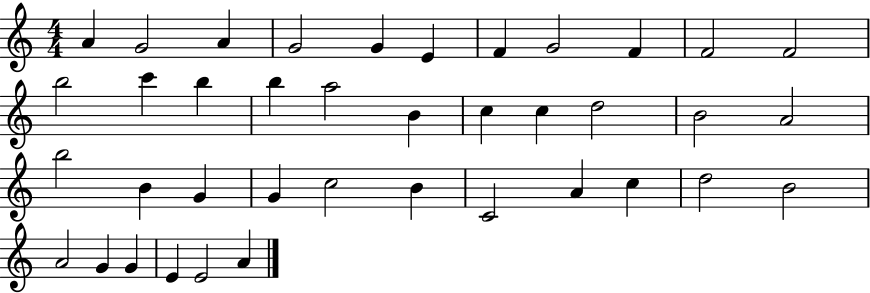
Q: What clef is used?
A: treble